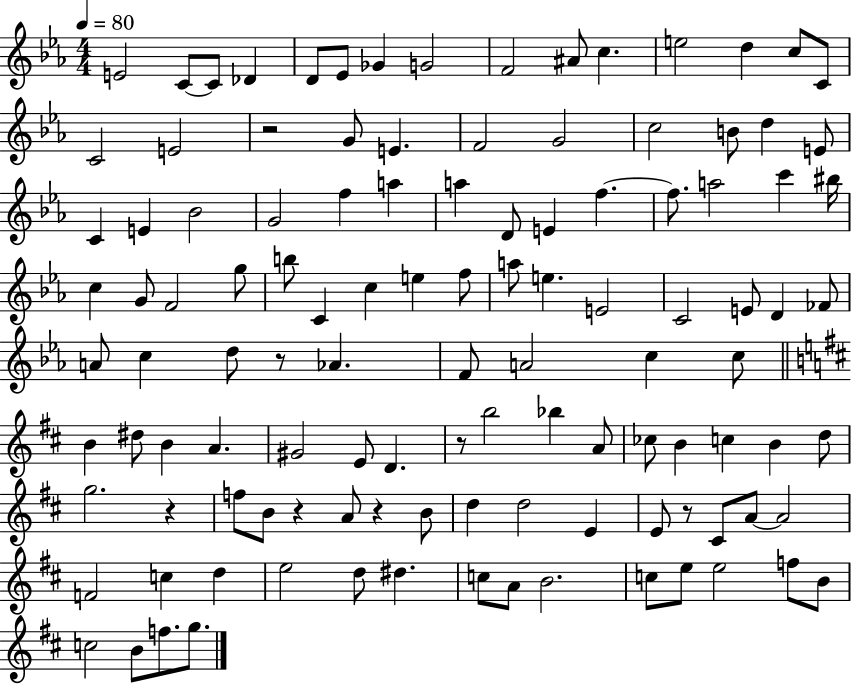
{
  \clef treble
  \numericTimeSignature
  \time 4/4
  \key ees \major
  \tempo 4 = 80
  e'2 c'8~ c'8 des'4 | d'8 ees'8 ges'4 g'2 | f'2 ais'8 c''4. | e''2 d''4 c''8 c'8 | \break c'2 e'2 | r2 g'8 e'4. | f'2 g'2 | c''2 b'8 d''4 e'8 | \break c'4 e'4 bes'2 | g'2 f''4 a''4 | a''4 d'8 e'4 f''4.~ | f''8. a''2 c'''4 bis''16 | \break c''4 g'8 f'2 g''8 | b''8 c'4 c''4 e''4 f''8 | a''8 e''4. e'2 | c'2 e'8 d'4 fes'8 | \break a'8 c''4 d''8 r8 aes'4. | f'8 a'2 c''4 c''8 | \bar "||" \break \key d \major b'4 dis''8 b'4 a'4. | gis'2 e'8 d'4. | r8 b''2 bes''4 a'8 | ces''8 b'4 c''4 b'4 d''8 | \break g''2. r4 | f''8 b'8 r4 a'8 r4 b'8 | d''4 d''2 e'4 | e'8 r8 cis'8 a'8~ a'2 | \break f'2 c''4 d''4 | e''2 d''8 dis''4. | c''8 a'8 b'2. | c''8 e''8 e''2 f''8 b'8 | \break c''2 b'8 f''8. g''8. | \bar "|."
}